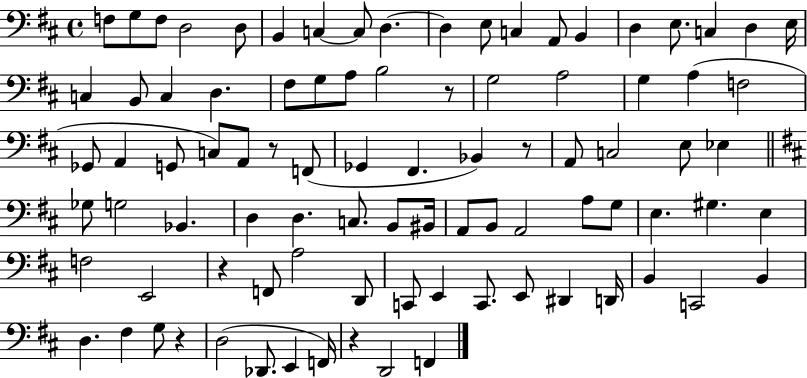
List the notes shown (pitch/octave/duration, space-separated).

F3/e G3/e F3/e D3/h D3/e B2/q C3/q C3/e D3/q. D3/q E3/e C3/q A2/e B2/q D3/q E3/e. C3/q D3/q E3/s C3/q B2/e C3/q D3/q. F#3/e G3/e A3/e B3/h R/e G3/h A3/h G3/q A3/q F3/h Gb2/e A2/q G2/e C3/e A2/e R/e F2/e Gb2/q F#2/q. Bb2/q R/e A2/e C3/h E3/e Eb3/q Gb3/e G3/h Bb2/q. D3/q D3/q. C3/e. B2/e B#2/s A2/e B2/e A2/h A3/e G3/e E3/q. G#3/q. E3/q F3/h E2/h R/q F2/e A3/h D2/e C2/e E2/q C2/e. E2/e D#2/q D2/s B2/q C2/h B2/q D3/q. F#3/q G3/e R/q D3/h Db2/e. E2/q F2/s R/q D2/h F2/q